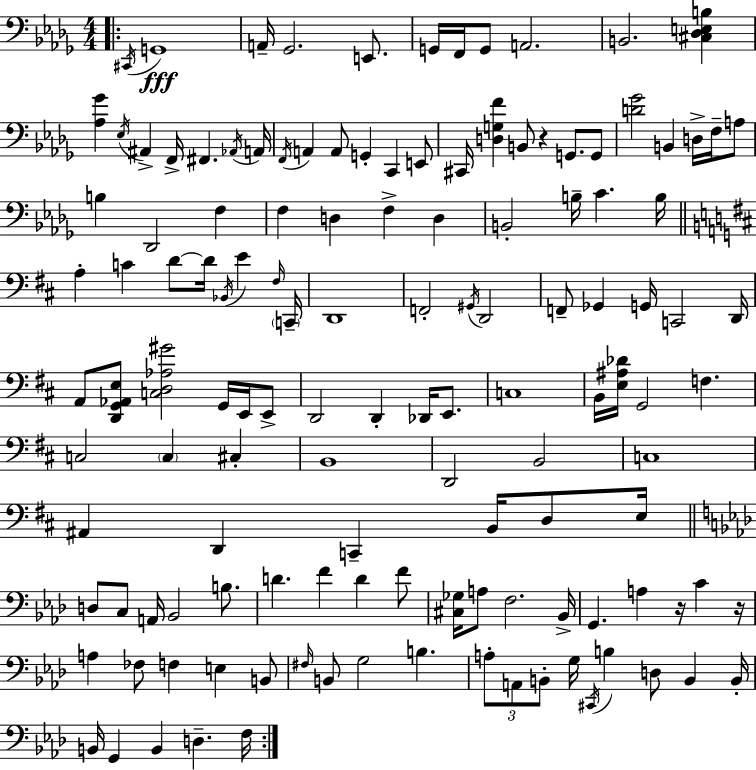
{
  \clef bass
  \numericTimeSignature
  \time 4/4
  \key bes \minor
  \repeat volta 2 { \bar ".|:" \acciaccatura { cis,16 }\fff g,1 | a,16-- ges,2. e,8. | g,16 f,16 g,8 a,2. | b,2. <cis des e b>4 | \break <aes ges'>4 \acciaccatura { ees16 } ais,4-> f,16-> fis,4. \acciaccatura { aes,16 } a,16 | \acciaccatura { f,16 } a,4 a,8 g,4-. c,4 e,8 | cis,16 <d g f'>4 b,8 r4 g,8. g,8 | <d' ges'>2 b,4 d16-> f16-- a8 | \break b4 des,2 f4 | f4 d4 f4-> d4 | b,2-. b16-- c'4. b16 | \bar "||" \break \key b \minor a4-. c'4 d'8~ d'16 \acciaccatura { bes,16 } e'4 \grace { fis16 } \parenthesize c,16-- | d,1 | f,2-. \acciaccatura { gis,16 } d,2 | f,8-- ges,4 g,16 c,2 d,16 | \break a,8 <d, g, aes, e>8 <c d aes gis'>2 g,16 e,16 e,8-> | d,2 d,4-. des,16 e,8. | c1 | b,16 <e ais des'>16 g,2 f4. | \break c2 \parenthesize c4 cis4-. | b,1 | d,2 b,2 | c1 | \break ais,4 d,4 c,4-- b,16 d8 e16 | \bar "||" \break \key aes \major d8 c8 a,16 bes,2 b8. | d'4. f'4 d'4 f'8 | <cis ges>16 a8 f2. bes,16-> | g,4. a4 r16 c'4 r16 | \break a4 fes8 f4 e4 b,8 | \grace { fis16 } b,8 g2 b4. | \tuplet 3/2 { a8-. a,8 b,8-. } g16 \acciaccatura { cis,16 } b4 d8 b,4 b,16-. | b,16 g,4 b,4 d4.-- f16 | \break }
}